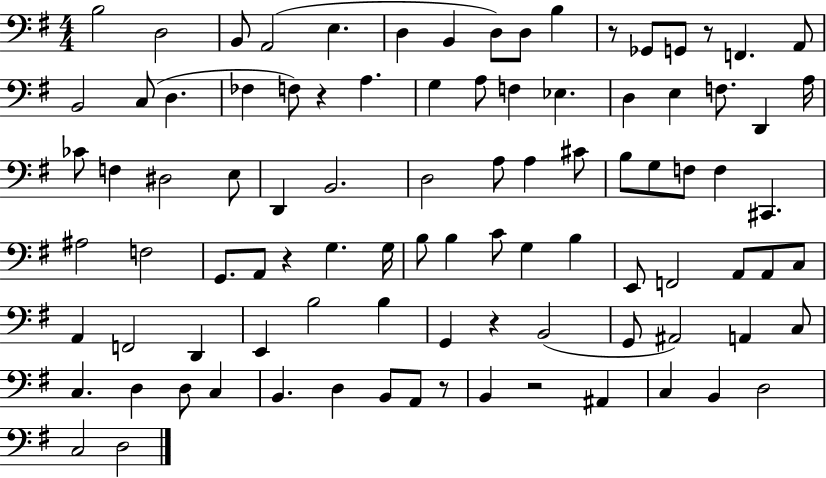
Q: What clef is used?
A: bass